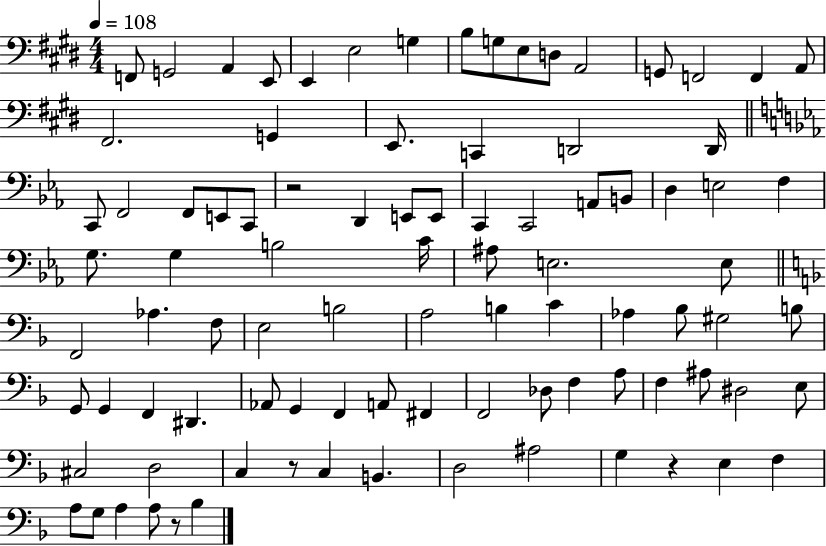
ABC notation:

X:1
T:
M:4/4
L:1/8
Q:1/4=108
K:E clef=bass
=F,, =G,,4 A,,2 E,, | E,,2 E,4 =G,2 | B, =G, E, =D, A,,4 | =G,, =F,,4 =F,,2 A,, |
F,,6 =G,,2 | E,,3/2 =C,,2 =D,,4 =D,,/2 ||
K:Eb clef=bass
C,, F,,4 F,, =E,, C,, | z4 D,,2 =E,, =E,, | C,,2 C,,4 =A,, =B,, | D,2 =E,4 F,2 |
G,3/2 G,2 =B,4 C/2 | ^A, =E,6 =E, ||
K:F clef=bass
F,,4 _A,3 F, | E,4 =B,4 | A,4 =B,2 C2 | _A,2 B, ^G,4 =B, |
G,, G,,2 F,,2 ^D,,3 | _A,, G,,2 F,,2 =A,, ^F,,2 | F,,4 _D, F,2 A, | F,2 ^A, ^D,4 E, |
^C,4 D,4 | C,2 z C,2 =B,,3 | D,4 ^A,4 | G,2 z2 E,2 F,2 |
A, G, A,2 A, z B,2 |]